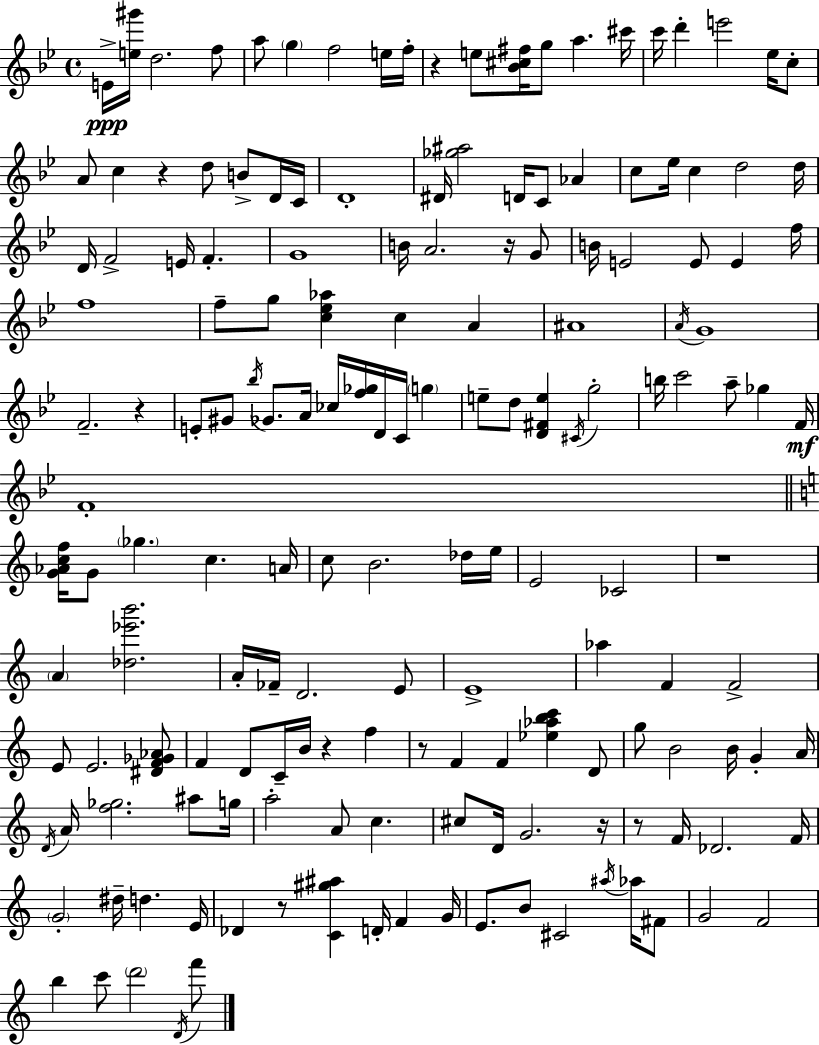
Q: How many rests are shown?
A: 10